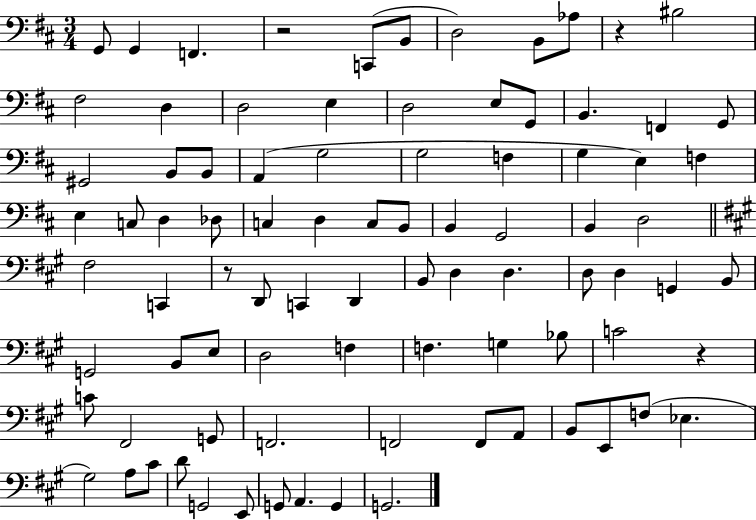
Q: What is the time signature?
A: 3/4